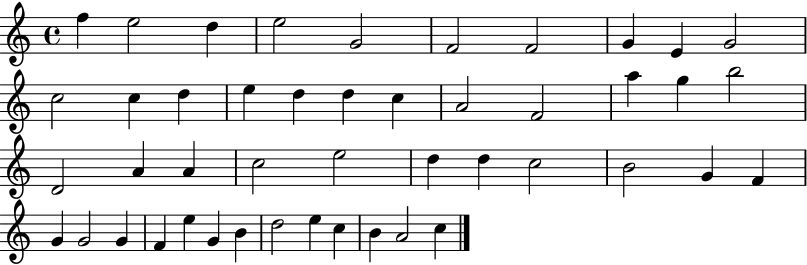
X:1
T:
M:C
L:1/8
K:C
f2 e4 d2 | e4 G4 | F4 F4 | G2 E2 G4 |
c4 c2 d2 | e2 d2 d2 c2 | A4 F4 | a2 g2 b4 |
D4 A2 A2 | c4 e4 | d2 d2 c4 | B4 G2 F2 |
G2 G4 G2 | F2 e2 G2 B2 | d4 e2 c2 | B2 A4 c2 |]